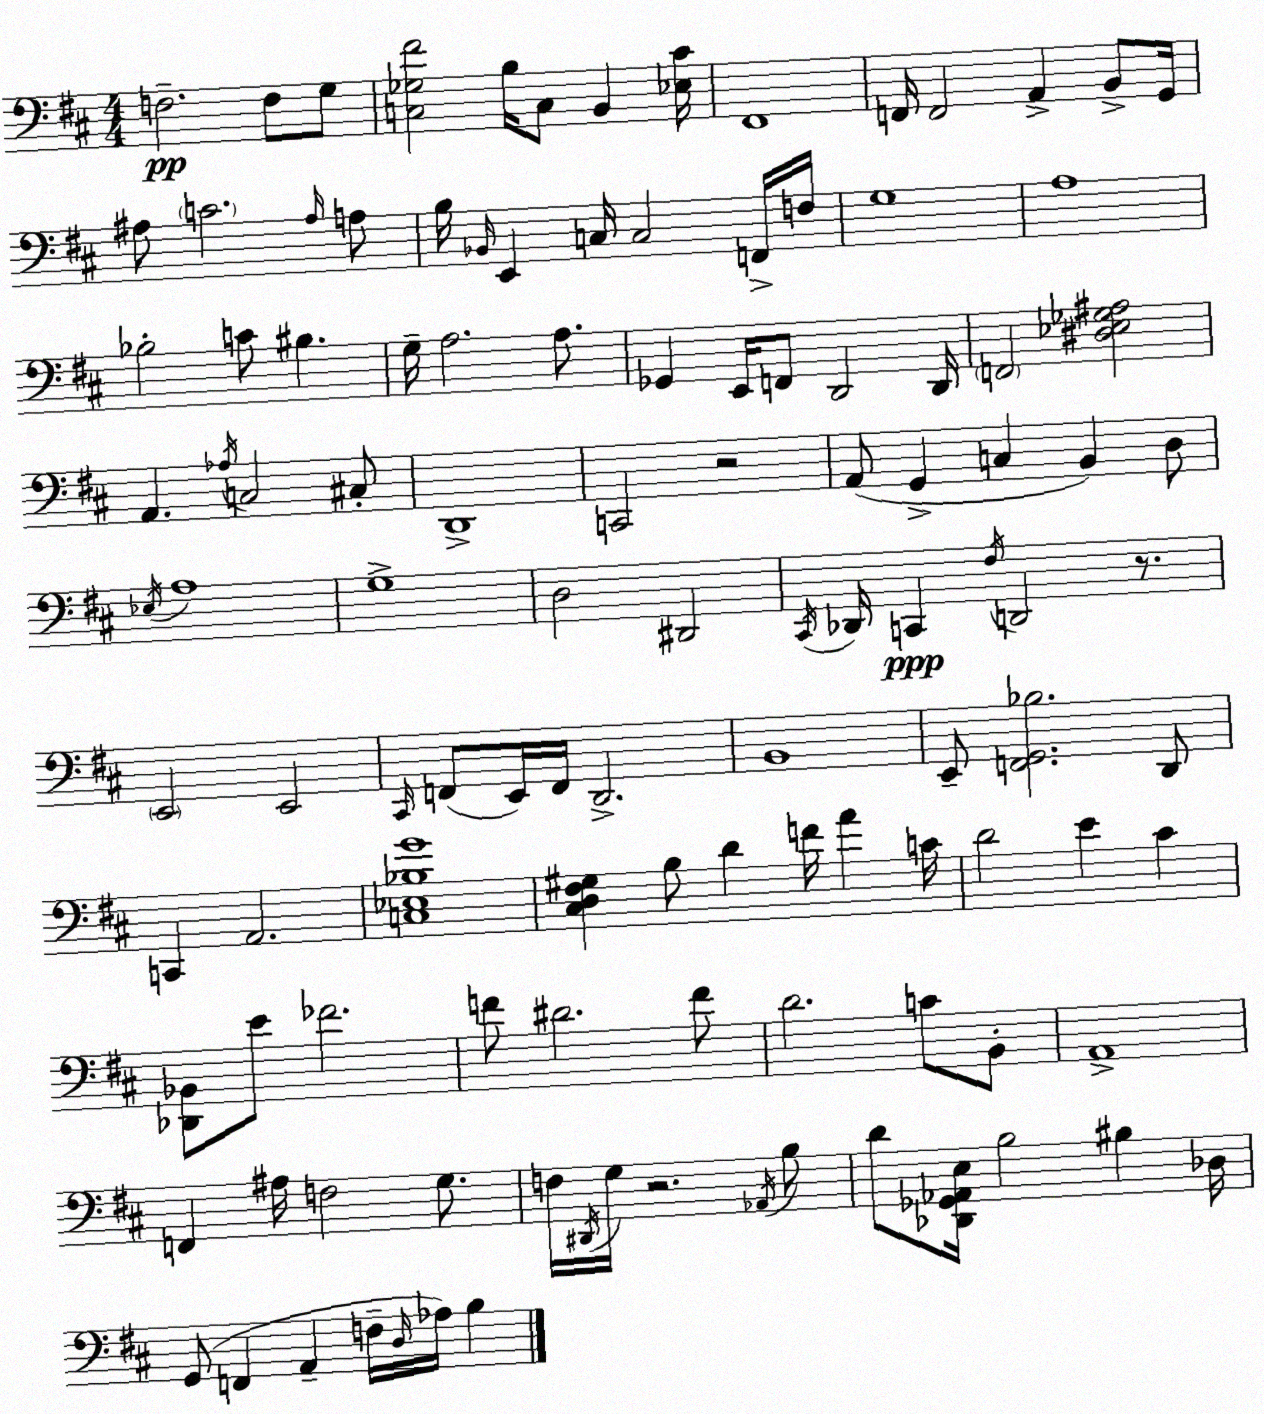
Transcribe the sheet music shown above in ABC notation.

X:1
T:
M:4/4
L:1/8
K:D clef=bass
!pp!!tenuto!=F,6 =F, G, | [=C,_G,F]4 B,/2 =C, B,,2 [_E,^C]/2 | F,,8 | =F,,/2 =F,,4 !accent!A,,2 !accent!B,, G,,/2 |
^A, =C6 {^A,/2} =A, | B,/2 {_B,,/2} E,,2 =C,/2 =C,4 !accent!=F,,/2 =F,/2 | G,8 | A,8 |
._B,4 =C ^B,3 | !tenuto!G,/2 A,6 A,3/2 | _G,,2 E,,/2 =F,, D,,4 D,,/2 | =F,,4 [^D,_E,_G,^A,]4 |
A,,3 {/_A,/2} =C,4 .^C, | !accent!D,,8 | =C,,4 z4 | (A,, !accent!G,,2 =C,2 B,,2) D, |
{/_E,/2} A,8 | !accent!G,8 | D,4 ^D,,4 | {/C,,/2} _D,,/2 !ppp!=C,,2 {/F,/2} =D,,4 z3/2 |
E,,4 E,,4 | {C,,/2} (=F,, E,,/2) =F,,/2 !accent!D,,6 | B,,8 | !tenuto!E,, [=F,,G,,_B,]6 D,, |
=C,,2 A,,6 | [=C,_E,_B,G]8 | [C,D,F,^G,]2 B, D2 =F/2 A2 =C/2 | D4 E2 C2 |
[_D,,_B,,] E _F6 | =F ^D6 =F | D6 =C .B,, | !accent!A,,8 |
=F,,2 ^A,/2 =F,4 G,3/2 | =F,/2 {/^D,,/2} G,/2 z6 {/_A,,/2} B, | D [_D,,_G,,_A,,E,]/2 B,4 ^B,2 _D,/2 | (G,, =F,,2 !tenuto!A,,2 !tenuto!=F,/2 {D,/2} _A,/2) B,2 |]